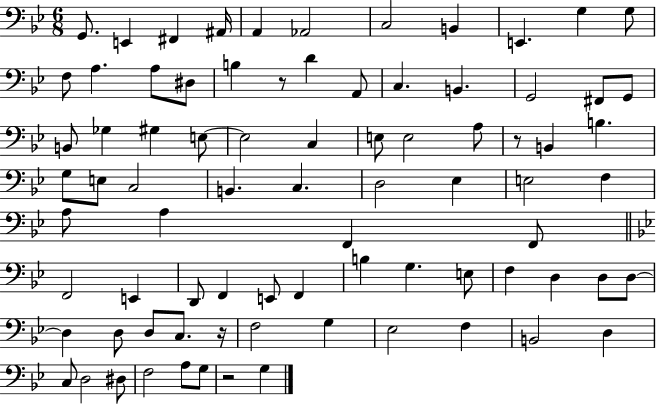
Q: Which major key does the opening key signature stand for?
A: Bb major